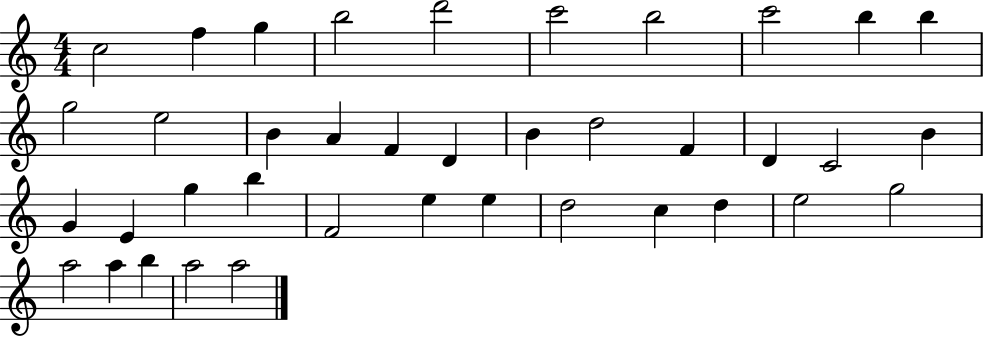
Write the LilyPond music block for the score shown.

{
  \clef treble
  \numericTimeSignature
  \time 4/4
  \key c \major
  c''2 f''4 g''4 | b''2 d'''2 | c'''2 b''2 | c'''2 b''4 b''4 | \break g''2 e''2 | b'4 a'4 f'4 d'4 | b'4 d''2 f'4 | d'4 c'2 b'4 | \break g'4 e'4 g''4 b''4 | f'2 e''4 e''4 | d''2 c''4 d''4 | e''2 g''2 | \break a''2 a''4 b''4 | a''2 a''2 | \bar "|."
}